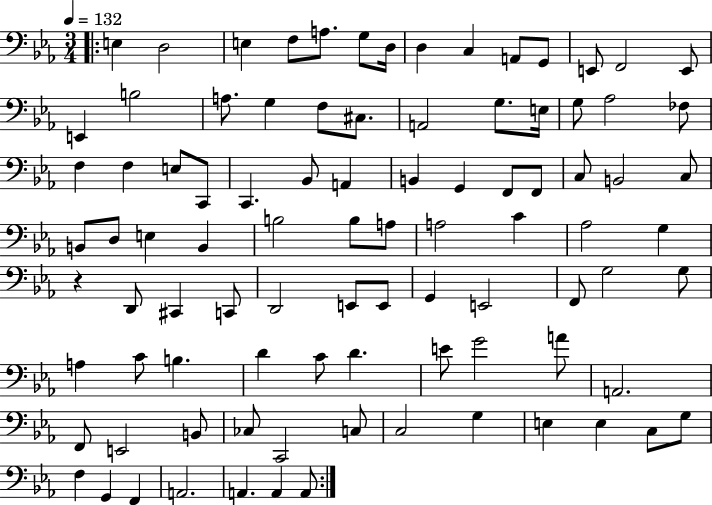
E3/q D3/h E3/q F3/e A3/e. G3/e D3/s D3/q C3/q A2/e G2/e E2/e F2/h E2/e E2/q B3/h A3/e. G3/q F3/e C#3/e. A2/h G3/e. E3/s G3/e Ab3/h Fb3/e F3/q F3/q E3/e C2/e C2/q. Bb2/e A2/q B2/q G2/q F2/e F2/e C3/e B2/h C3/e B2/e D3/e E3/q B2/q B3/h B3/e A3/e A3/h C4/q Ab3/h G3/q R/q D2/e C#2/q C2/e D2/h E2/e E2/e G2/q E2/h F2/e G3/h G3/e A3/q C4/e B3/q. D4/q C4/e D4/q. E4/e G4/h A4/e A2/h. F2/e E2/h B2/e Cb3/e C2/h C3/e C3/h G3/q E3/q E3/q C3/e G3/e F3/q G2/q F2/q A2/h. A2/q. A2/q A2/e